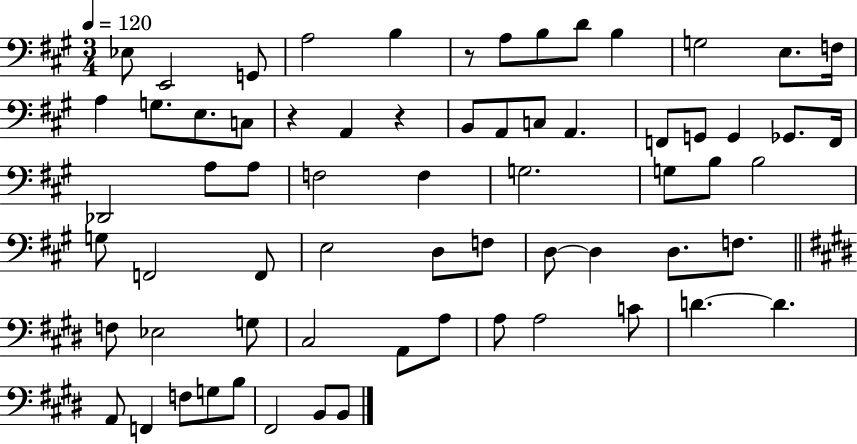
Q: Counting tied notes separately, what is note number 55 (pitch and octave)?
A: D4